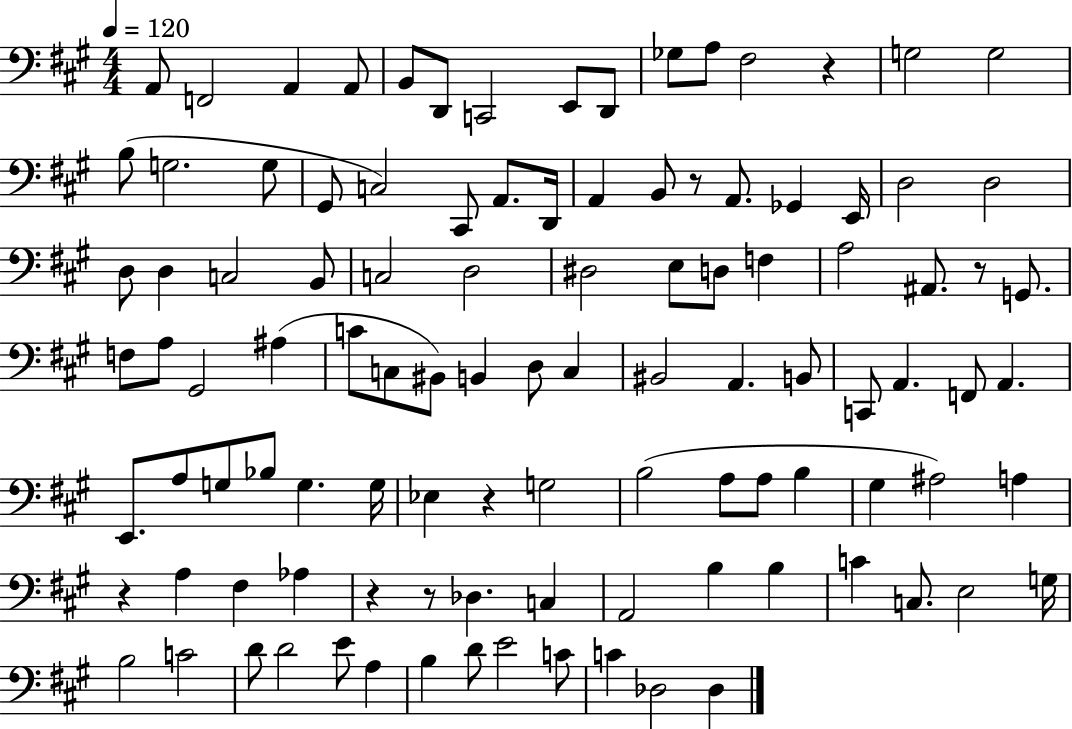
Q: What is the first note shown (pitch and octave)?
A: A2